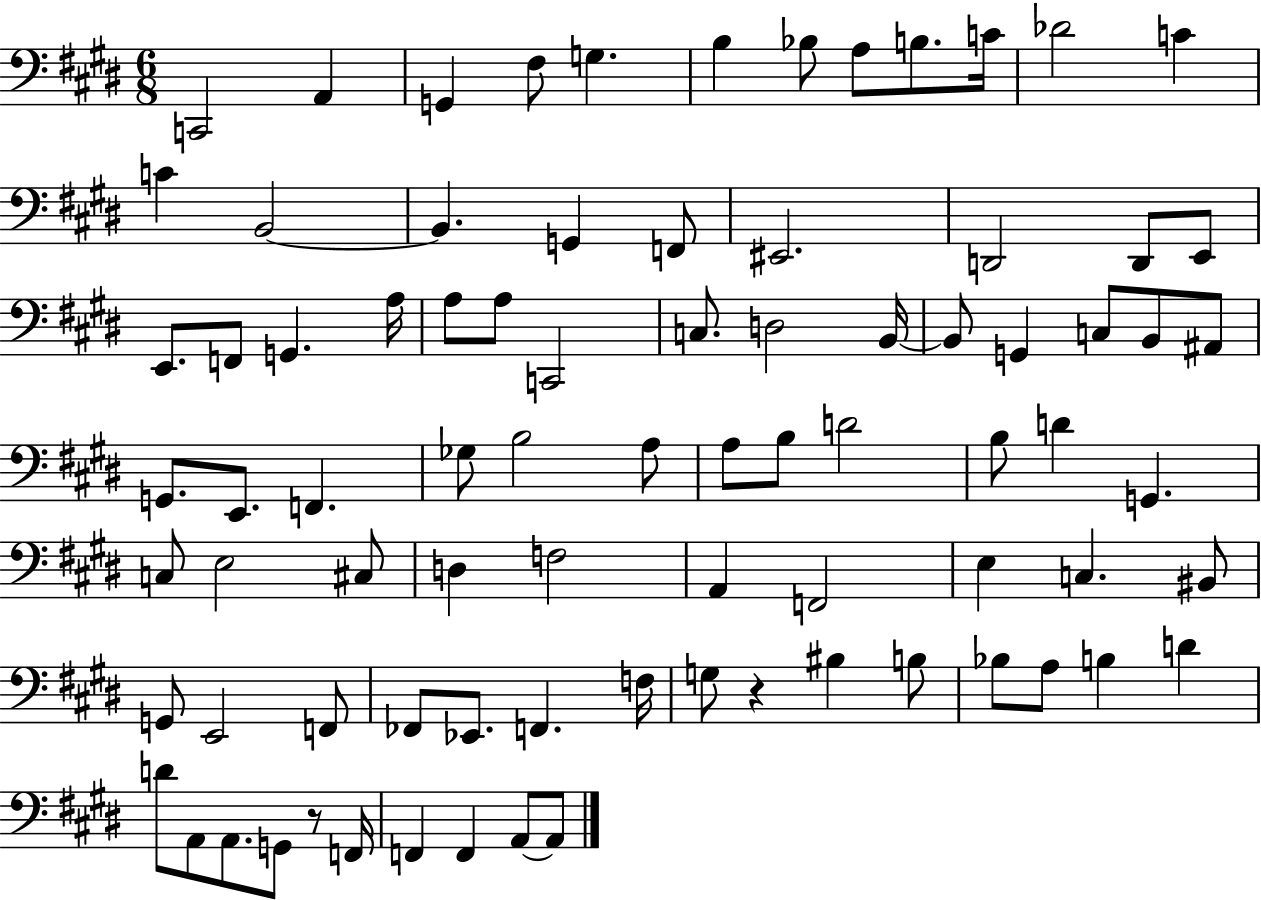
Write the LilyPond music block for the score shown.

{
  \clef bass
  \numericTimeSignature
  \time 6/8
  \key e \major
  c,2 a,4 | g,4 fis8 g4. | b4 bes8 a8 b8. c'16 | des'2 c'4 | \break c'4 b,2~ | b,4. g,4 f,8 | eis,2. | d,2 d,8 e,8 | \break e,8. f,8 g,4. a16 | a8 a8 c,2 | c8. d2 b,16~ | b,8 g,4 c8 b,8 ais,8 | \break g,8. e,8. f,4. | ges8 b2 a8 | a8 b8 d'2 | b8 d'4 g,4. | \break c8 e2 cis8 | d4 f2 | a,4 f,2 | e4 c4. bis,8 | \break g,8 e,2 f,8 | fes,8 ees,8. f,4. f16 | g8 r4 bis4 b8 | bes8 a8 b4 d'4 | \break d'8 a,8 a,8. g,8 r8 f,16 | f,4 f,4 a,8~ a,8 | \bar "|."
}